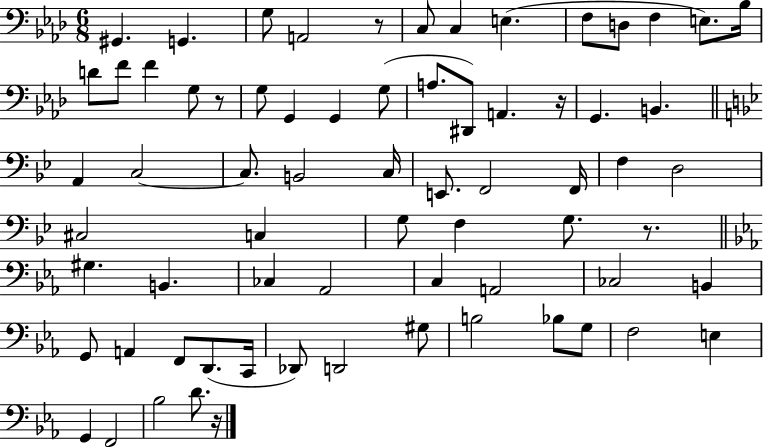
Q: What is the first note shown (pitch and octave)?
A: G#2